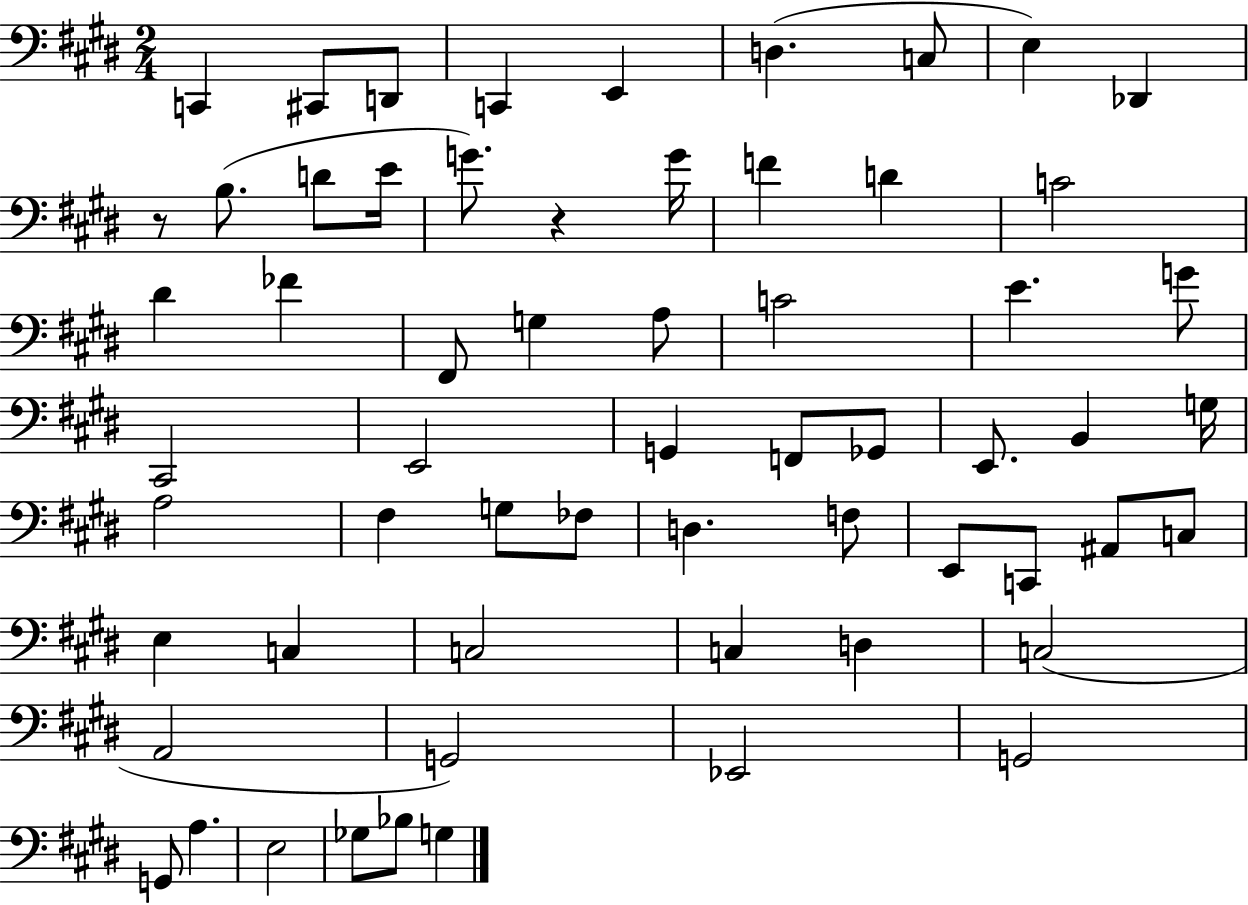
X:1
T:
M:2/4
L:1/8
K:E clef=bass
=C,,2 ^C,, =D,, | =C,,2 E,,2 | (=D,3 =C, | E,2) _D,,2 |
z (B,3/2 =D E/2 | =G3/2) z2 =G/2 | =F2 =D2 | =C4 |
D2 _F2 | F,, =G,2 A, | =C4 | E3 =G |
C,,4 | E,,4 | =G,,2 =F,, _G,, | E,,3/2 B,,2 =G,/2 |
A,4 | F,2 =G, _F, | =D,3 =F, | E,, =C,, ^A,, =C, |
E,2 =C,2 | =C,4 | =C,2 =D,2 | (=C,4 |
A,,4 | =G,,4) | _E,,4 | =G,,4 |
=G,, A,3 | E,4 | _G, _B, =G,2 |]